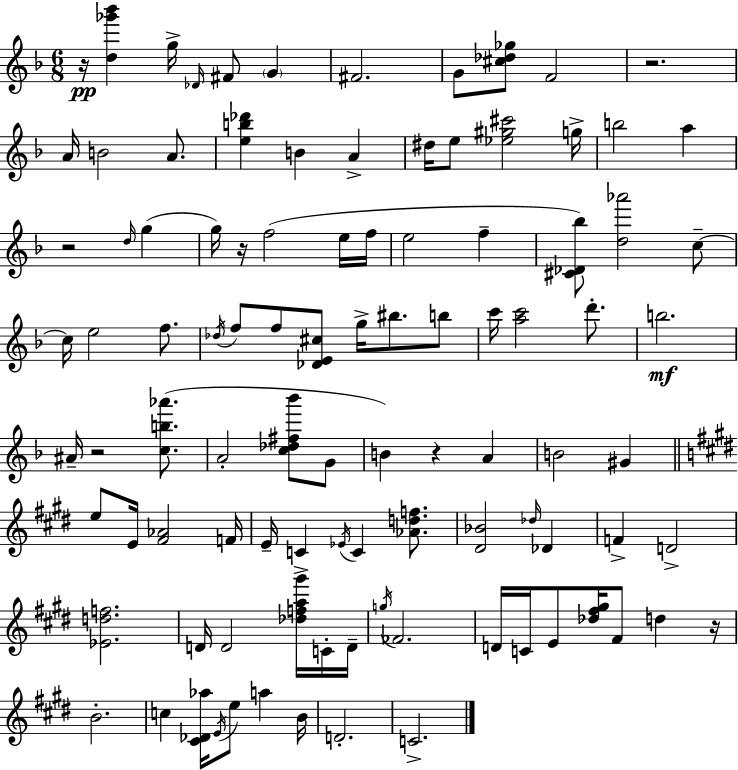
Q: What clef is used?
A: treble